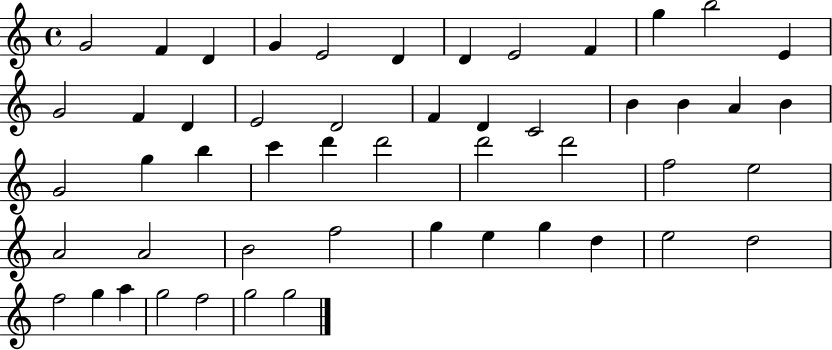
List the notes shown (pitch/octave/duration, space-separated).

G4/h F4/q D4/q G4/q E4/h D4/q D4/q E4/h F4/q G5/q B5/h E4/q G4/h F4/q D4/q E4/h D4/h F4/q D4/q C4/h B4/q B4/q A4/q B4/q G4/h G5/q B5/q C6/q D6/q D6/h D6/h D6/h F5/h E5/h A4/h A4/h B4/h F5/h G5/q E5/q G5/q D5/q E5/h D5/h F5/h G5/q A5/q G5/h F5/h G5/h G5/h